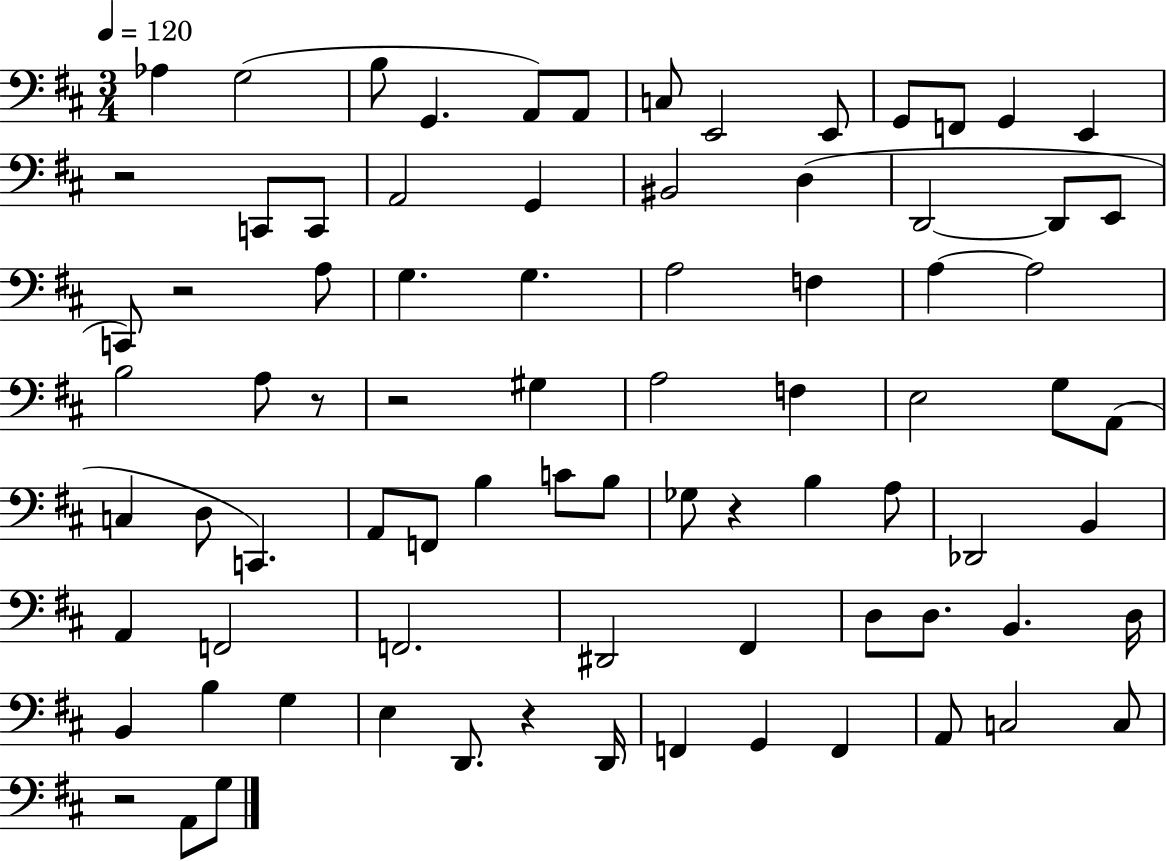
Ab3/q G3/h B3/e G2/q. A2/e A2/e C3/e E2/h E2/e G2/e F2/e G2/q E2/q R/h C2/e C2/e A2/h G2/q B#2/h D3/q D2/h D2/e E2/e C2/e R/h A3/e G3/q. G3/q. A3/h F3/q A3/q A3/h B3/h A3/e R/e R/h G#3/q A3/h F3/q E3/h G3/e A2/e C3/q D3/e C2/q. A2/e F2/e B3/q C4/e B3/e Gb3/e R/q B3/q A3/e Db2/h B2/q A2/q F2/h F2/h. D#2/h F#2/q D3/e D3/e. B2/q. D3/s B2/q B3/q G3/q E3/q D2/e. R/q D2/s F2/q G2/q F2/q A2/e C3/h C3/e R/h A2/e G3/e